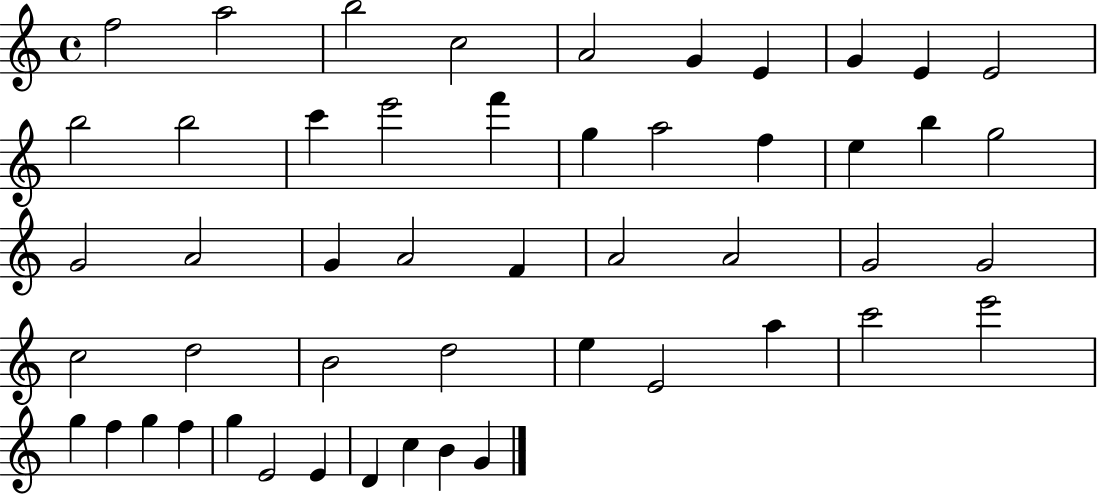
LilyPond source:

{
  \clef treble
  \time 4/4
  \defaultTimeSignature
  \key c \major
  f''2 a''2 | b''2 c''2 | a'2 g'4 e'4 | g'4 e'4 e'2 | \break b''2 b''2 | c'''4 e'''2 f'''4 | g''4 a''2 f''4 | e''4 b''4 g''2 | \break g'2 a'2 | g'4 a'2 f'4 | a'2 a'2 | g'2 g'2 | \break c''2 d''2 | b'2 d''2 | e''4 e'2 a''4 | c'''2 e'''2 | \break g''4 f''4 g''4 f''4 | g''4 e'2 e'4 | d'4 c''4 b'4 g'4 | \bar "|."
}